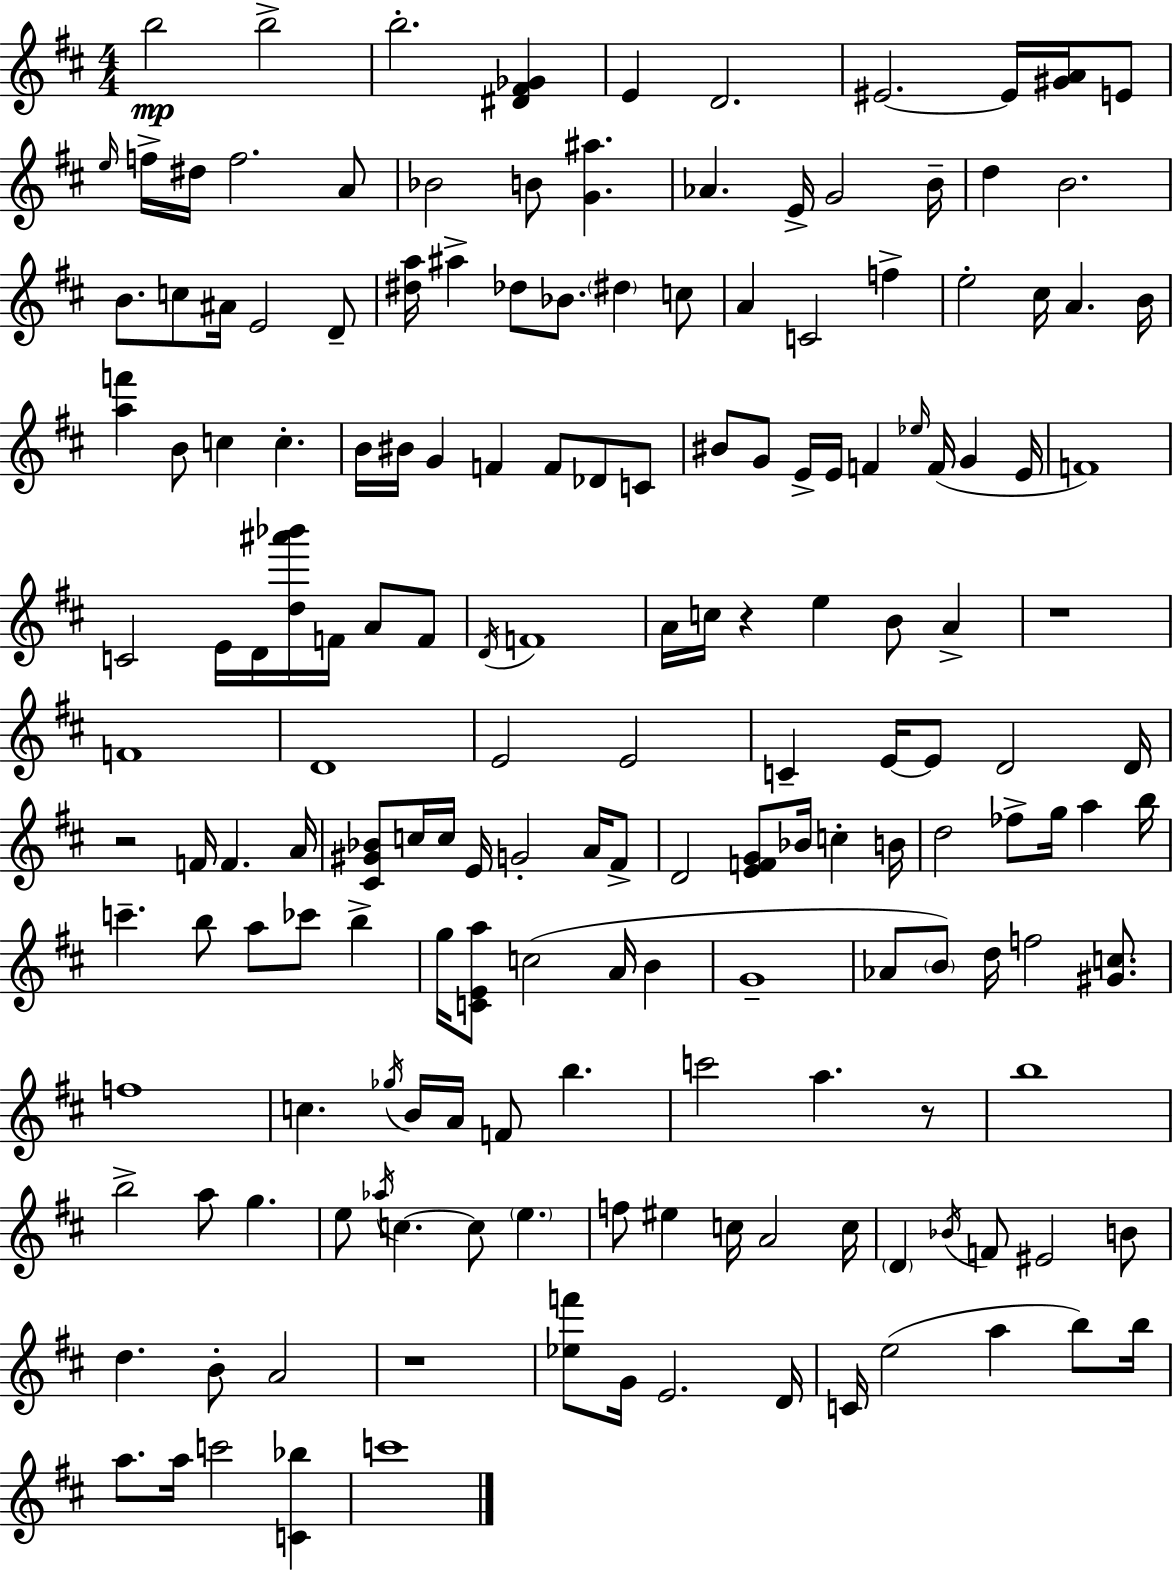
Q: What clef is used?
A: treble